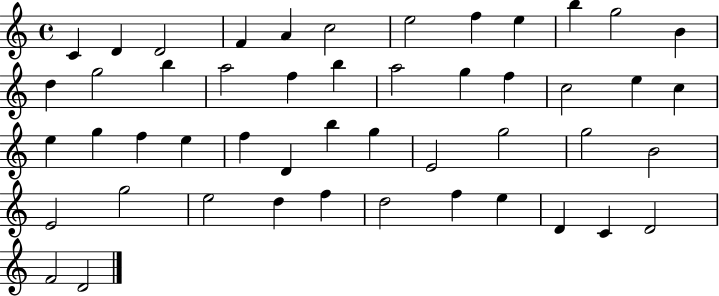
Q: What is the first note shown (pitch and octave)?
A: C4